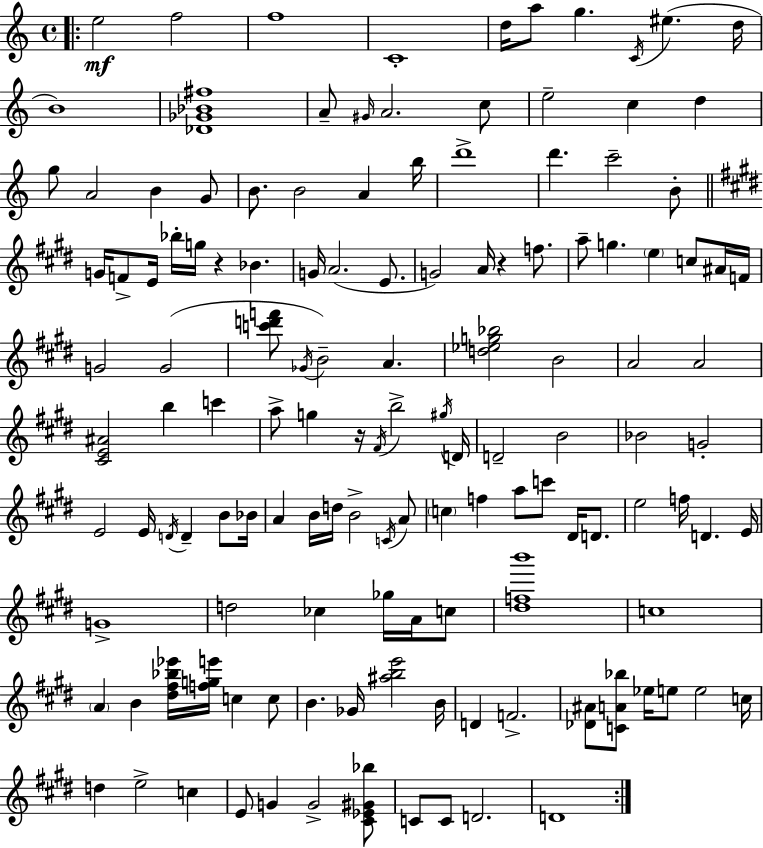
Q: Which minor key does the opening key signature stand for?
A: A minor